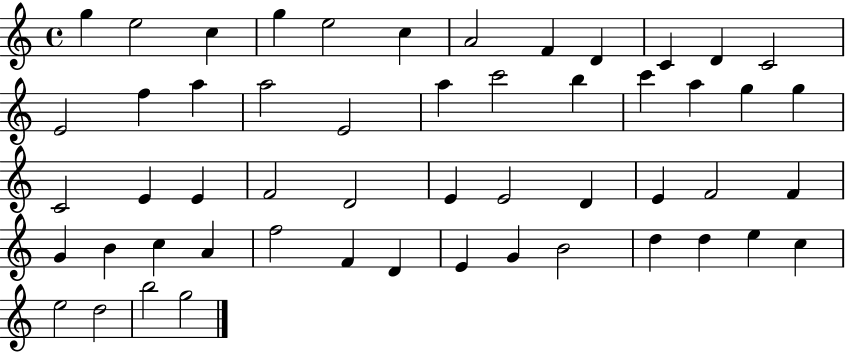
G5/q E5/h C5/q G5/q E5/h C5/q A4/h F4/q D4/q C4/q D4/q C4/h E4/h F5/q A5/q A5/h E4/h A5/q C6/h B5/q C6/q A5/q G5/q G5/q C4/h E4/q E4/q F4/h D4/h E4/q E4/h D4/q E4/q F4/h F4/q G4/q B4/q C5/q A4/q F5/h F4/q D4/q E4/q G4/q B4/h D5/q D5/q E5/q C5/q E5/h D5/h B5/h G5/h